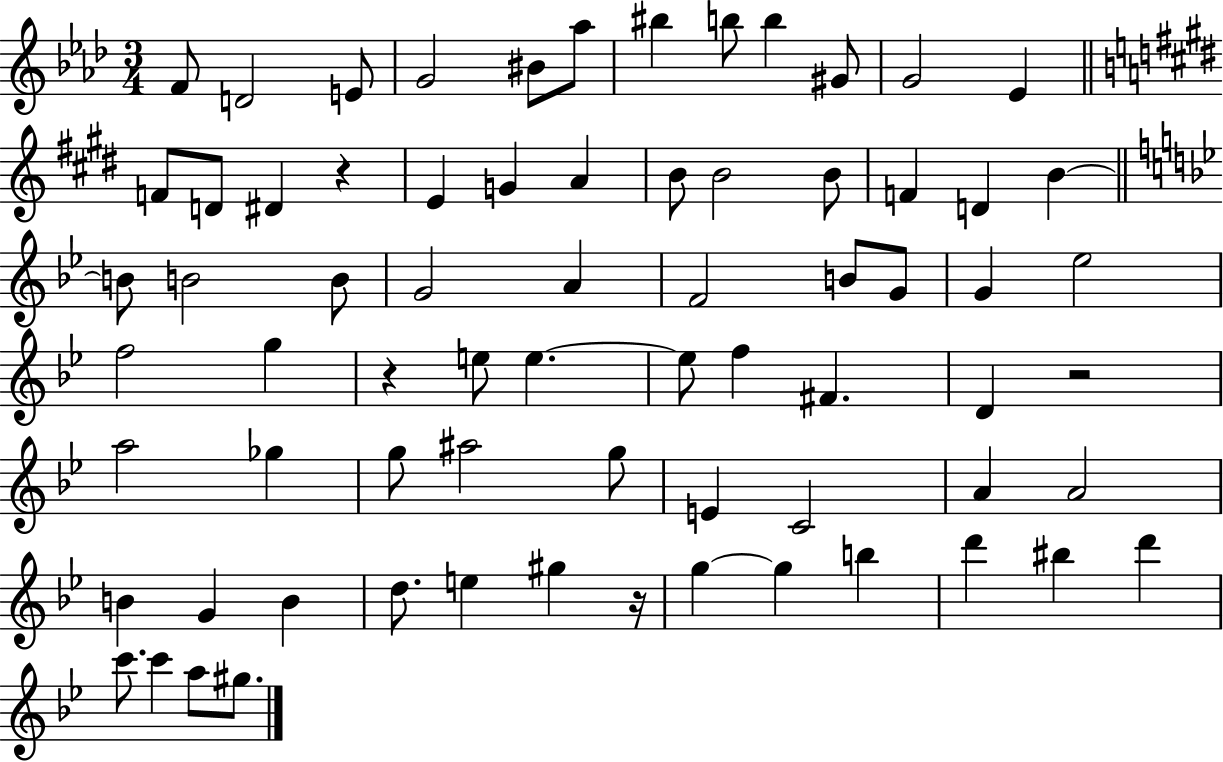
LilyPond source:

{
  \clef treble
  \numericTimeSignature
  \time 3/4
  \key aes \major
  f'8 d'2 e'8 | g'2 bis'8 aes''8 | bis''4 b''8 b''4 gis'8 | g'2 ees'4 | \break \bar "||" \break \key e \major f'8 d'8 dis'4 r4 | e'4 g'4 a'4 | b'8 b'2 b'8 | f'4 d'4 b'4~ | \break \bar "||" \break \key bes \major b'8 b'2 b'8 | g'2 a'4 | f'2 b'8 g'8 | g'4 ees''2 | \break f''2 g''4 | r4 e''8 e''4.~ | e''8 f''4 fis'4. | d'4 r2 | \break a''2 ges''4 | g''8 ais''2 g''8 | e'4 c'2 | a'4 a'2 | \break b'4 g'4 b'4 | d''8. e''4 gis''4 r16 | g''4~ g''4 b''4 | d'''4 bis''4 d'''4 | \break c'''8. c'''4 a''8 gis''8. | \bar "|."
}